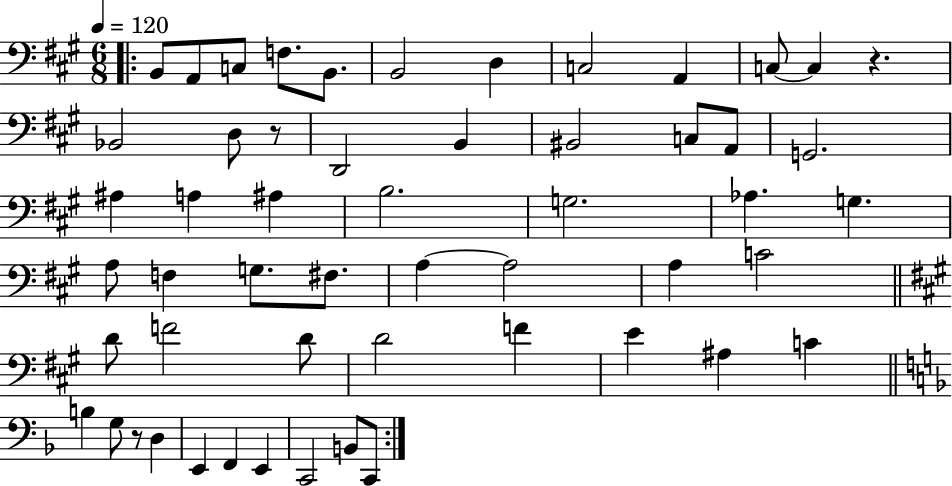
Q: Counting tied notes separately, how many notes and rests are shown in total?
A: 54